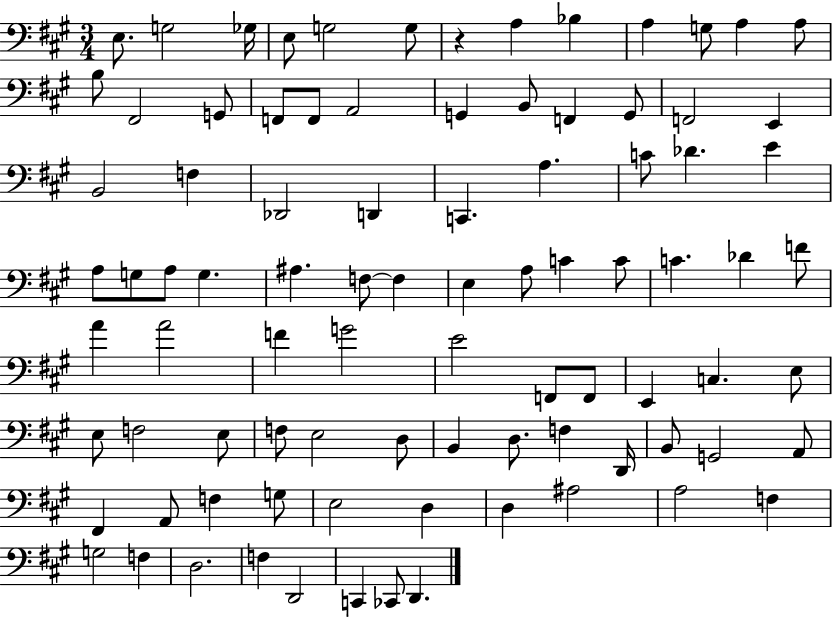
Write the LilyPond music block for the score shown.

{
  \clef bass
  \numericTimeSignature
  \time 3/4
  \key a \major
  e8. g2 ges16 | e8 g2 g8 | r4 a4 bes4 | a4 g8 a4 a8 | \break b8 fis,2 g,8 | f,8 f,8 a,2 | g,4 b,8 f,4 g,8 | f,2 e,4 | \break b,2 f4 | des,2 d,4 | c,4. a4. | c'8 des'4. e'4 | \break a8 g8 a8 g4. | ais4. f8~ f4 | e4 a8 c'4 c'8 | c'4. des'4 f'8 | \break a'4 a'2 | f'4 g'2 | e'2 f,8 f,8 | e,4 c4. e8 | \break e8 f2 e8 | f8 e2 d8 | b,4 d8. f4 d,16 | b,8 g,2 a,8 | \break fis,4 a,8 f4 g8 | e2 d4 | d4 ais2 | a2 f4 | \break g2 f4 | d2. | f4 d,2 | c,4 ces,8 d,4. | \break \bar "|."
}